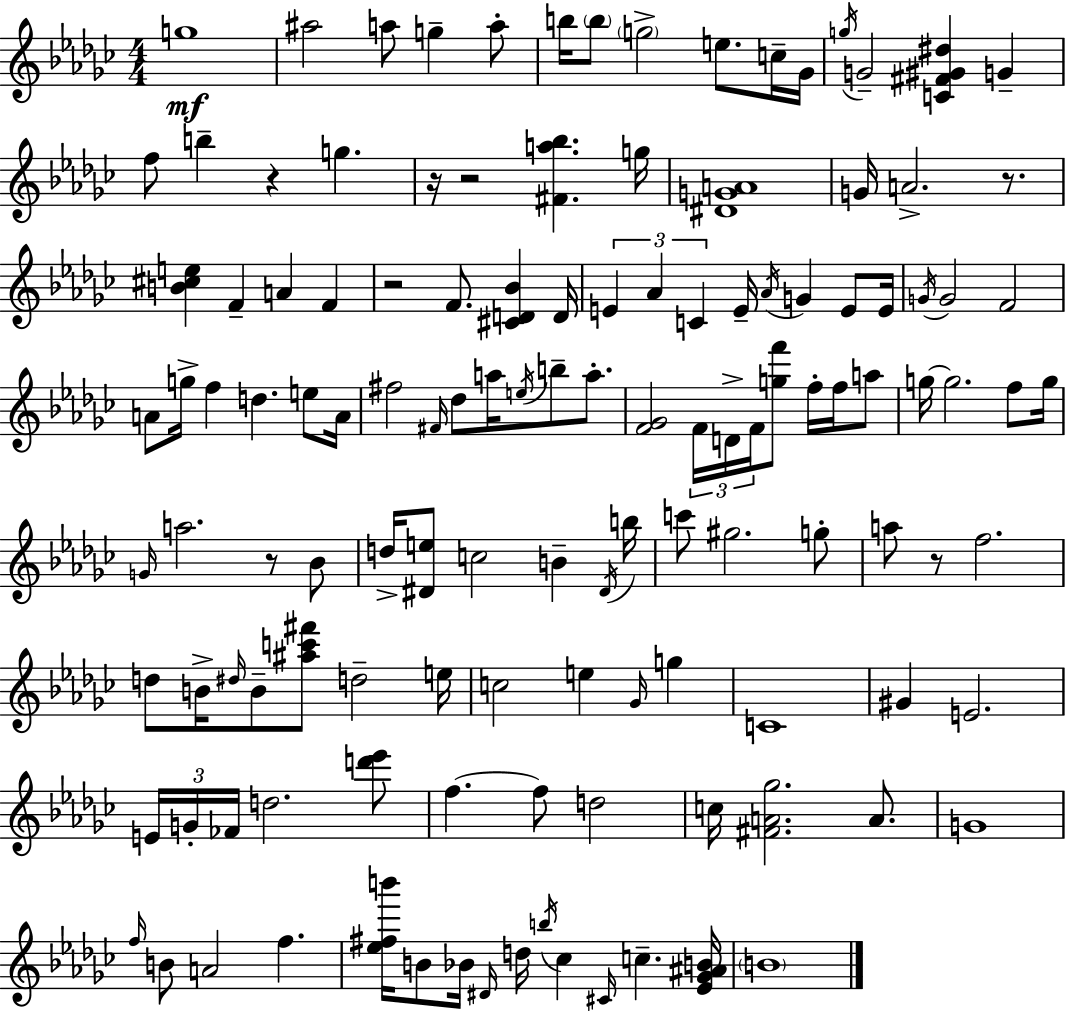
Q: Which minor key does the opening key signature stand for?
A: Eb minor